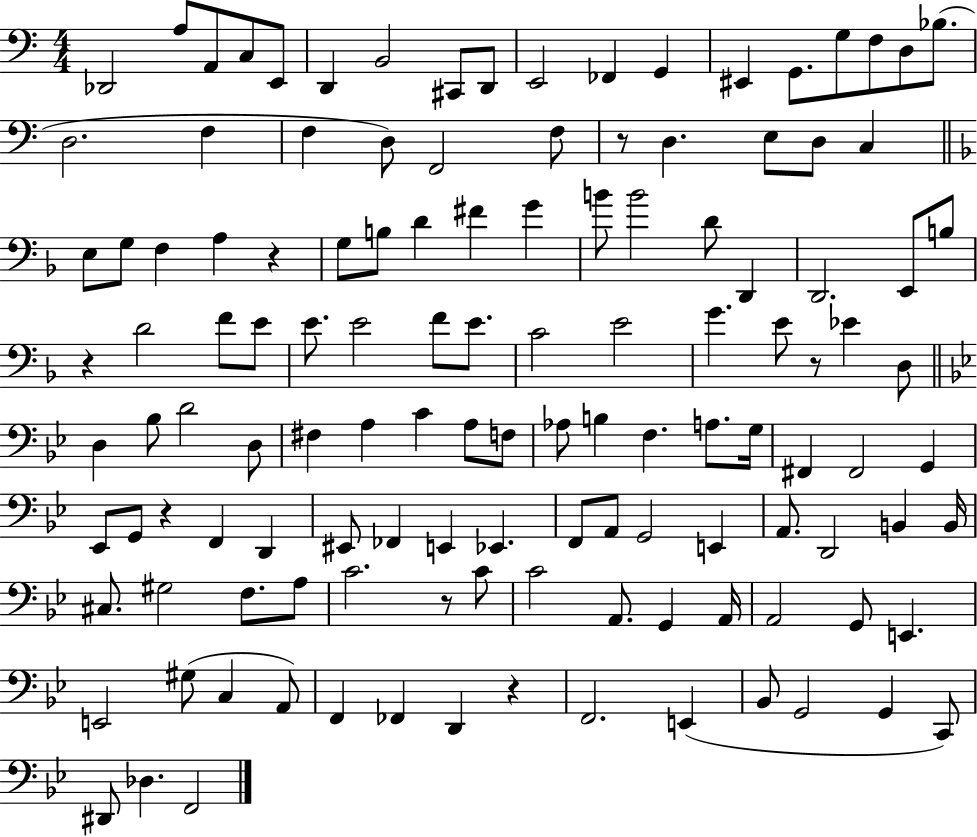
{
  \clef bass
  \numericTimeSignature
  \time 4/4
  \key c \major
  des,2 a8 a,8 c8 e,8 | d,4 b,2 cis,8 d,8 | e,2 fes,4 g,4 | eis,4 g,8. g8 f8 d8 bes8.( | \break d2. f4 | f4 d8) f,2 f8 | r8 d4. e8 d8 c4 | \bar "||" \break \key f \major e8 g8 f4 a4 r4 | g8 b8 d'4 fis'4 g'4 | b'8 b'2 d'8 d,4 | d,2. e,8 b8 | \break r4 d'2 f'8 e'8 | e'8. e'2 f'8 e'8. | c'2 e'2 | g'4. e'8 r8 ees'4 d8 | \break \bar "||" \break \key bes \major d4 bes8 d'2 d8 | fis4 a4 c'4 a8 f8 | aes8 b4 f4. a8. g16 | fis,4 fis,2 g,4 | \break ees,8 g,8 r4 f,4 d,4 | eis,8 fes,4 e,4 ees,4. | f,8 a,8 g,2 e,4 | a,8. d,2 b,4 b,16 | \break cis8. gis2 f8. a8 | c'2. r8 c'8 | c'2 a,8. g,4 a,16 | a,2 g,8 e,4. | \break e,2 gis8( c4 a,8) | f,4 fes,4 d,4 r4 | f,2. e,4( | bes,8 g,2 g,4 c,8) | \break dis,8 des4. f,2 | \bar "|."
}